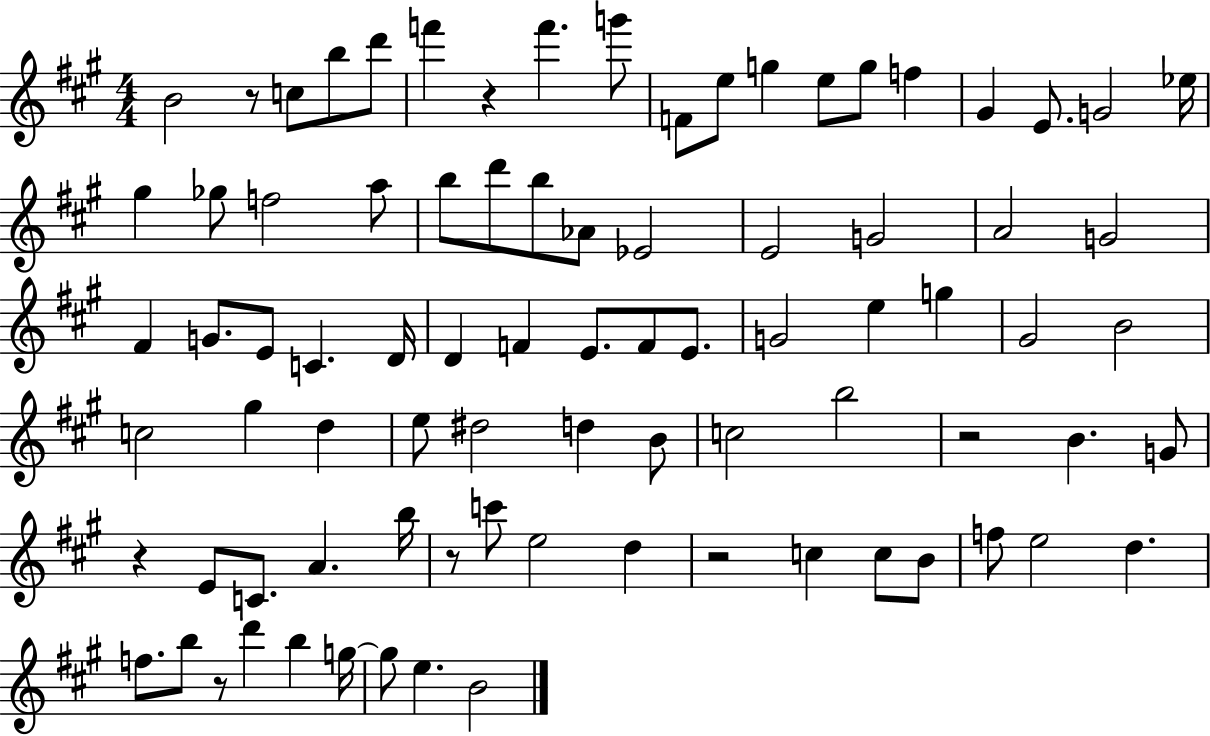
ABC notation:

X:1
T:
M:4/4
L:1/8
K:A
B4 z =c b d' | =f'2 z2 =f'3 =g' | =F e =g2 e =g =f2 | G2 E3/2 =G4 _e/2 |
g2 _g =f4 a | b d' b _A _E4 | E4 =G4 | A4 =G4 |
F2 =G3/2 E =C3 D/2 | D2 =F2 E3/2 =F E3/2 | =G4 e2 =g2 | G4 B4 |
=c4 g2 d2 | e ^d4 =d2 B | =c4 b4 | z4 B3 =G |
z2 E =C3/2 A3 b/2 | z =c' e4 d2 | z4 =c2 =c B | =f e4 d3 |
=f3/2 b z d'2 b2 =g/2- | =g e3 B4 |]